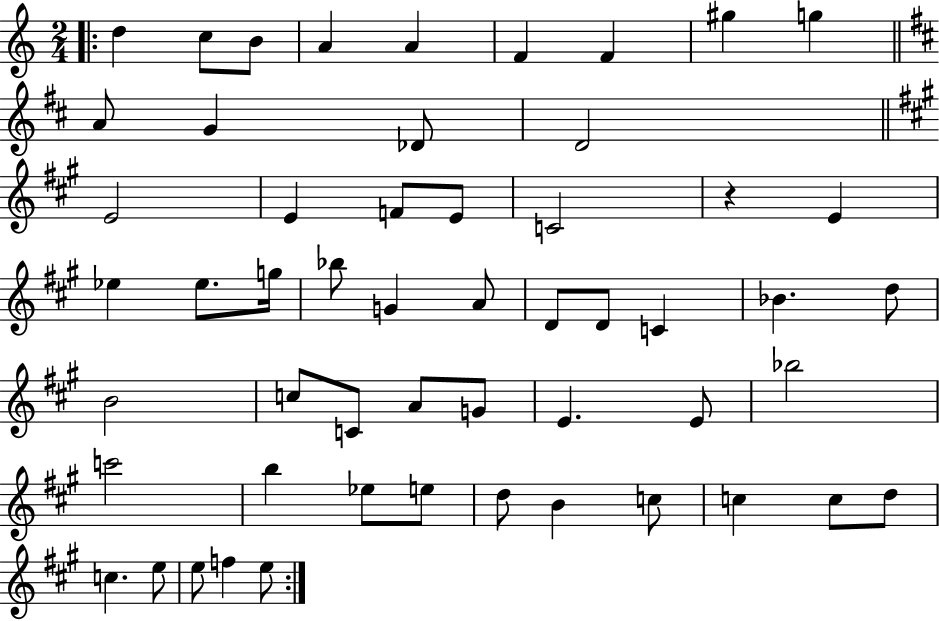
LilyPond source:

{
  \clef treble
  \numericTimeSignature
  \time 2/4
  \key c \major
  \repeat volta 2 { \bar ".|:" d''4 c''8 b'8 | a'4 a'4 | f'4 f'4 | gis''4 g''4 | \break \bar "||" \break \key d \major a'8 g'4 des'8 | d'2 | \bar "||" \break \key a \major e'2 | e'4 f'8 e'8 | c'2 | r4 e'4 | \break ees''4 ees''8. g''16 | bes''8 g'4 a'8 | d'8 d'8 c'4 | bes'4. d''8 | \break b'2 | c''8 c'8 a'8 g'8 | e'4. e'8 | bes''2 | \break c'''2 | b''4 ees''8 e''8 | d''8 b'4 c''8 | c''4 c''8 d''8 | \break c''4. e''8 | e''8 f''4 e''8 | }
}